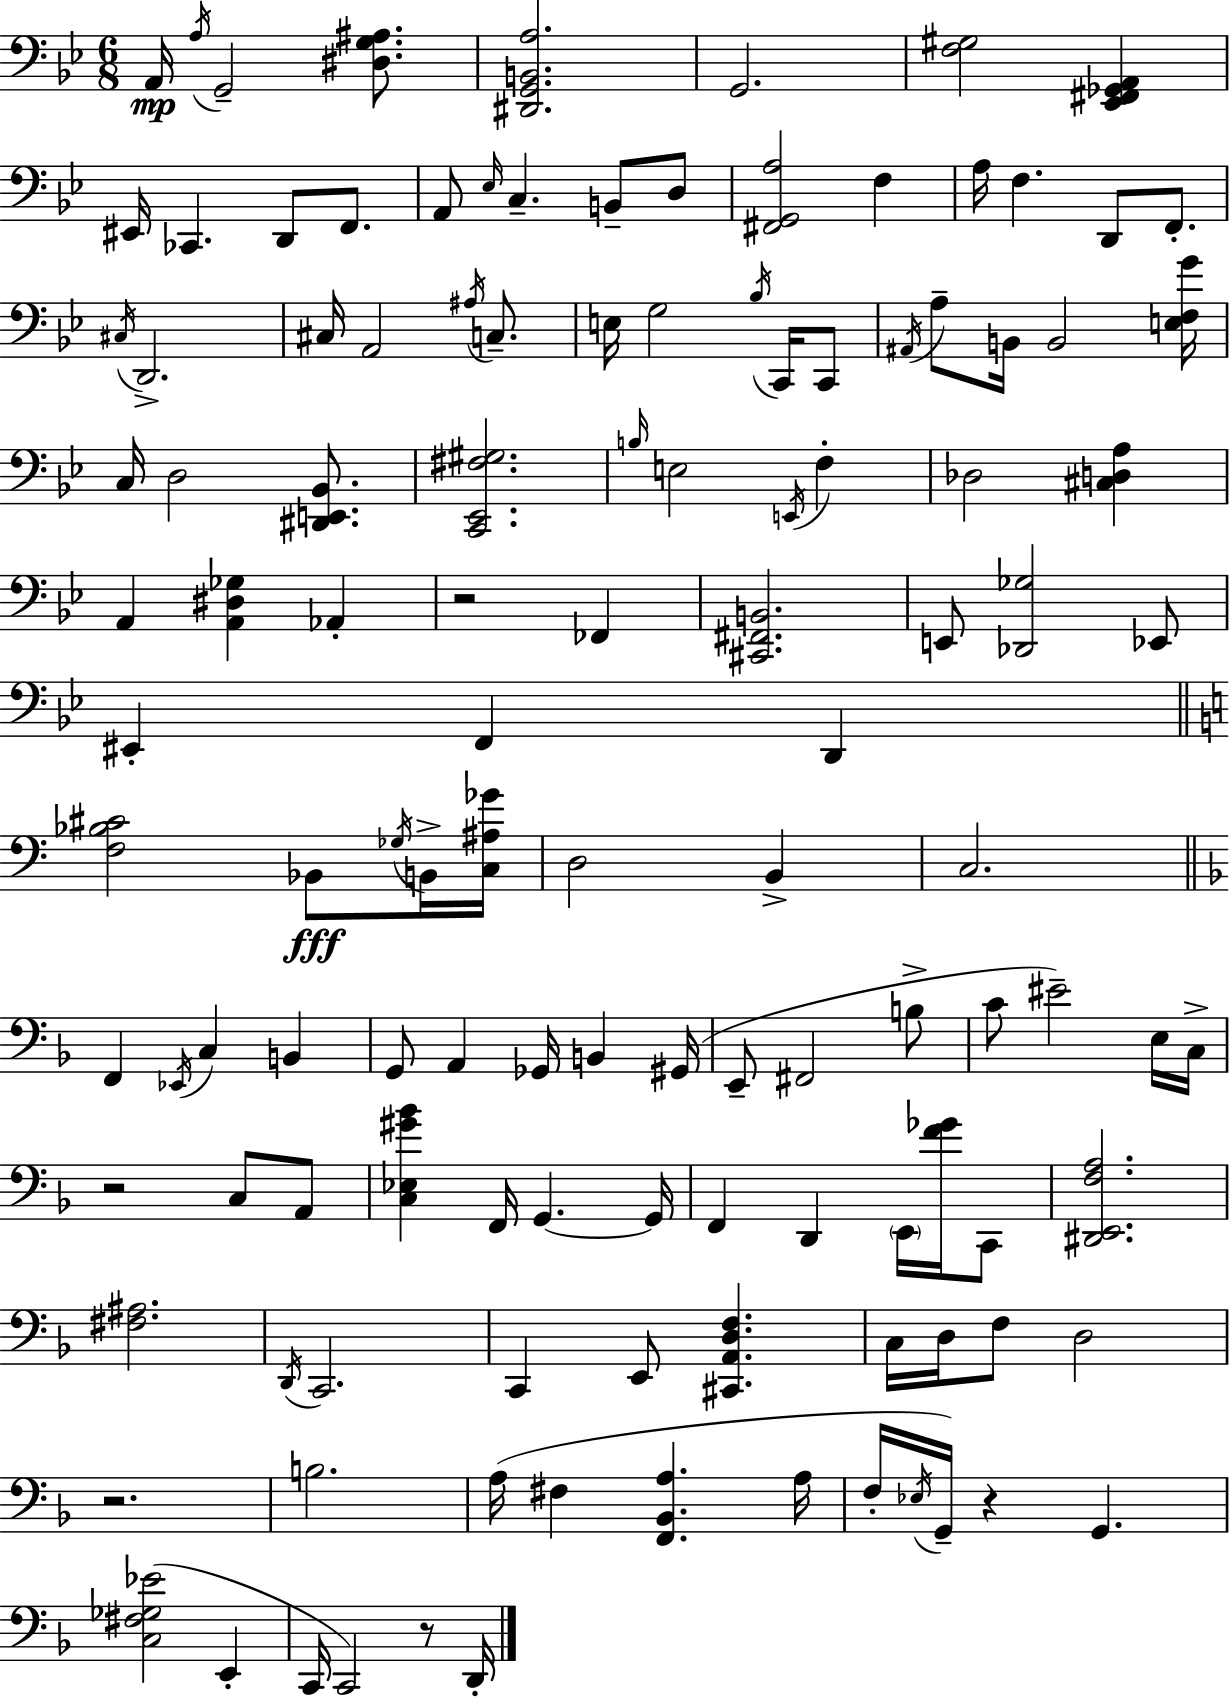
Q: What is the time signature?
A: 6/8